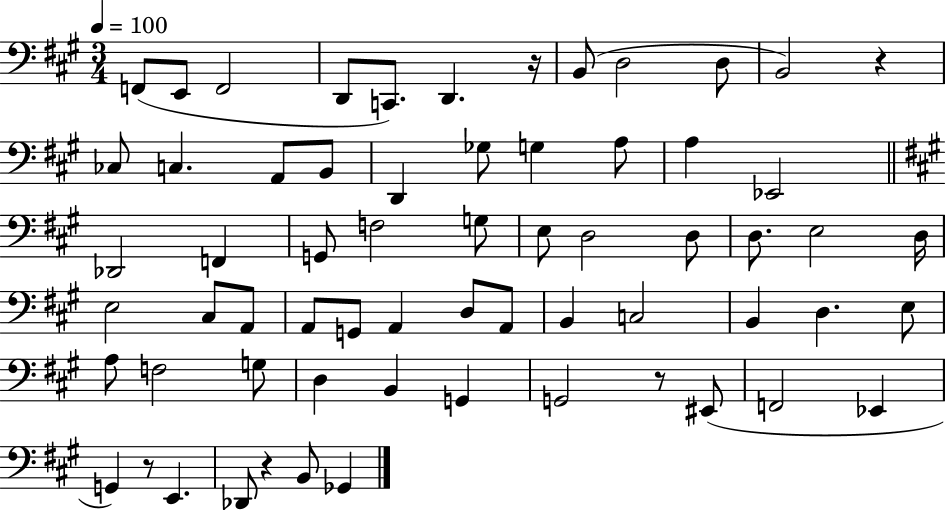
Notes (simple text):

F2/e E2/e F2/h D2/e C2/e. D2/q. R/s B2/e D3/h D3/e B2/h R/q Cb3/e C3/q. A2/e B2/e D2/q Gb3/e G3/q A3/e A3/q Eb2/h Db2/h F2/q G2/e F3/h G3/e E3/e D3/h D3/e D3/e. E3/h D3/s E3/h C#3/e A2/e A2/e G2/e A2/q D3/e A2/e B2/q C3/h B2/q D3/q. E3/e A3/e F3/h G3/e D3/q B2/q G2/q G2/h R/e E#2/e F2/h Eb2/q G2/q R/e E2/q. Db2/e R/q B2/e Gb2/q